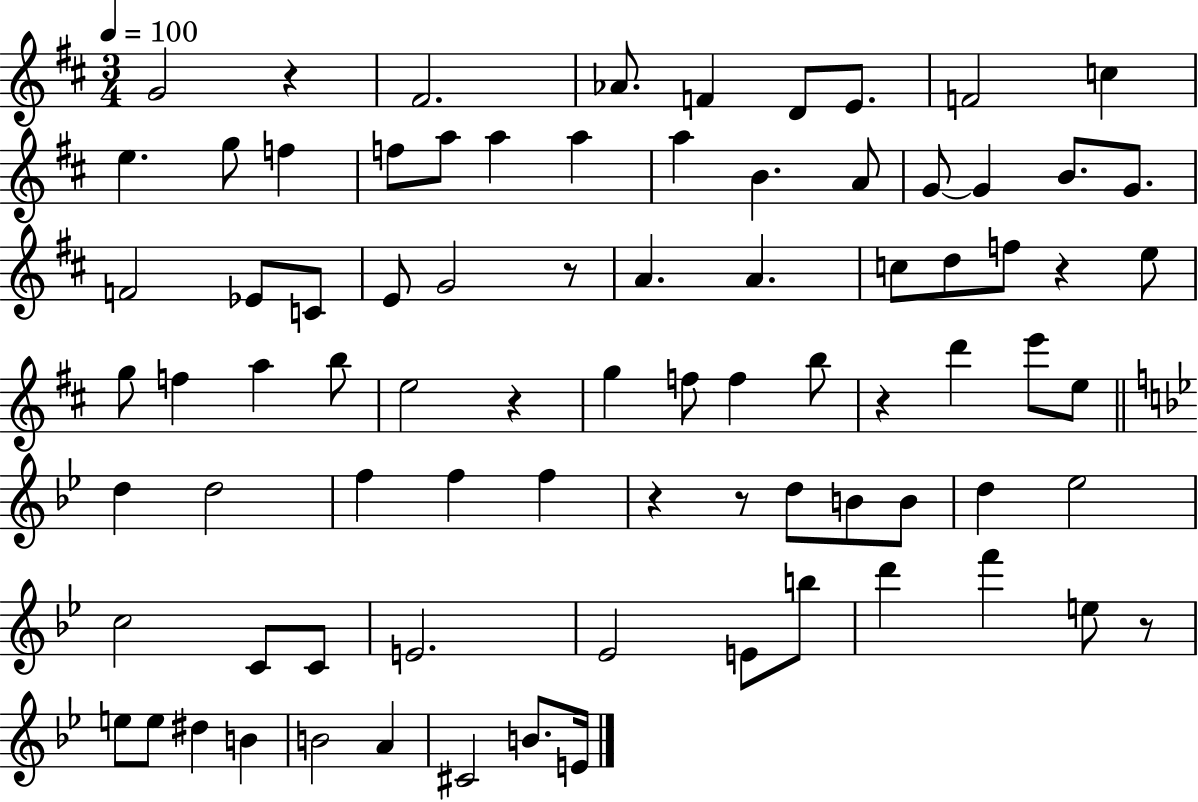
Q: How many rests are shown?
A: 8